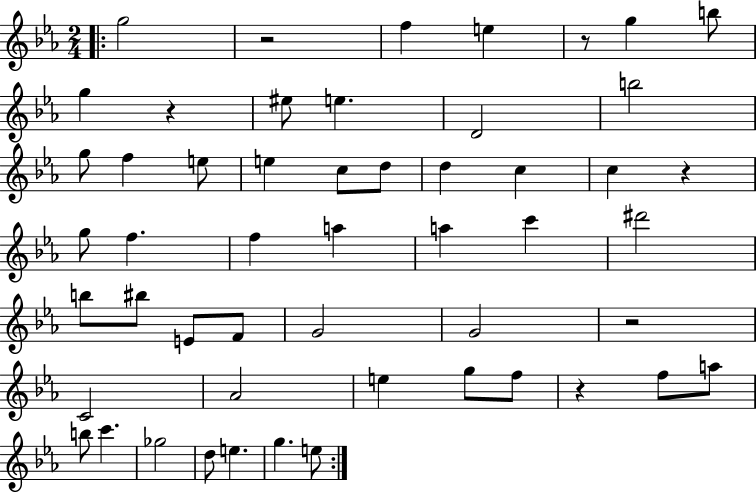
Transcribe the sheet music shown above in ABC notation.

X:1
T:
M:2/4
L:1/8
K:Eb
|: g4 | z4 | f2 =e2 | z g2 =b |
g2 z2 | ^e =e3 | D4 | =b4 |
g f2 =e | =e2 c d | d2 c2 | c2 z2 |
g f3 | f2 =a2 | =a2 c'2 | ^d'4 |
=b ^b =E F | G4 | G4 | z4 |
C4 | A4 | =e2 g f | z2 f =a |
=b c'3 | _g4 | d =e3 | g3 =e :|